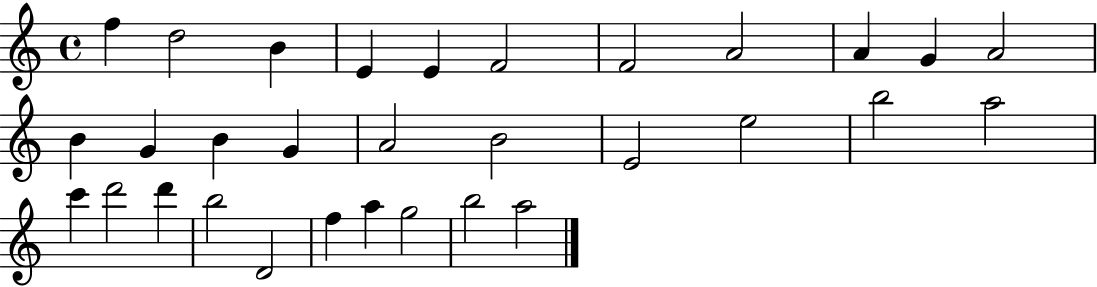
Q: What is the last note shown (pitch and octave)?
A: A5